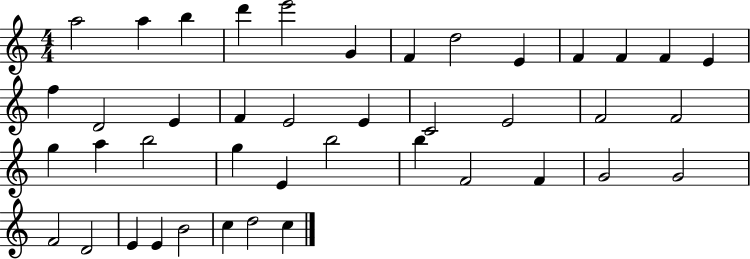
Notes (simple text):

A5/h A5/q B5/q D6/q E6/h G4/q F4/q D5/h E4/q F4/q F4/q F4/q E4/q F5/q D4/h E4/q F4/q E4/h E4/q C4/h E4/h F4/h F4/h G5/q A5/q B5/h G5/q E4/q B5/h B5/q F4/h F4/q G4/h G4/h F4/h D4/h E4/q E4/q B4/h C5/q D5/h C5/q